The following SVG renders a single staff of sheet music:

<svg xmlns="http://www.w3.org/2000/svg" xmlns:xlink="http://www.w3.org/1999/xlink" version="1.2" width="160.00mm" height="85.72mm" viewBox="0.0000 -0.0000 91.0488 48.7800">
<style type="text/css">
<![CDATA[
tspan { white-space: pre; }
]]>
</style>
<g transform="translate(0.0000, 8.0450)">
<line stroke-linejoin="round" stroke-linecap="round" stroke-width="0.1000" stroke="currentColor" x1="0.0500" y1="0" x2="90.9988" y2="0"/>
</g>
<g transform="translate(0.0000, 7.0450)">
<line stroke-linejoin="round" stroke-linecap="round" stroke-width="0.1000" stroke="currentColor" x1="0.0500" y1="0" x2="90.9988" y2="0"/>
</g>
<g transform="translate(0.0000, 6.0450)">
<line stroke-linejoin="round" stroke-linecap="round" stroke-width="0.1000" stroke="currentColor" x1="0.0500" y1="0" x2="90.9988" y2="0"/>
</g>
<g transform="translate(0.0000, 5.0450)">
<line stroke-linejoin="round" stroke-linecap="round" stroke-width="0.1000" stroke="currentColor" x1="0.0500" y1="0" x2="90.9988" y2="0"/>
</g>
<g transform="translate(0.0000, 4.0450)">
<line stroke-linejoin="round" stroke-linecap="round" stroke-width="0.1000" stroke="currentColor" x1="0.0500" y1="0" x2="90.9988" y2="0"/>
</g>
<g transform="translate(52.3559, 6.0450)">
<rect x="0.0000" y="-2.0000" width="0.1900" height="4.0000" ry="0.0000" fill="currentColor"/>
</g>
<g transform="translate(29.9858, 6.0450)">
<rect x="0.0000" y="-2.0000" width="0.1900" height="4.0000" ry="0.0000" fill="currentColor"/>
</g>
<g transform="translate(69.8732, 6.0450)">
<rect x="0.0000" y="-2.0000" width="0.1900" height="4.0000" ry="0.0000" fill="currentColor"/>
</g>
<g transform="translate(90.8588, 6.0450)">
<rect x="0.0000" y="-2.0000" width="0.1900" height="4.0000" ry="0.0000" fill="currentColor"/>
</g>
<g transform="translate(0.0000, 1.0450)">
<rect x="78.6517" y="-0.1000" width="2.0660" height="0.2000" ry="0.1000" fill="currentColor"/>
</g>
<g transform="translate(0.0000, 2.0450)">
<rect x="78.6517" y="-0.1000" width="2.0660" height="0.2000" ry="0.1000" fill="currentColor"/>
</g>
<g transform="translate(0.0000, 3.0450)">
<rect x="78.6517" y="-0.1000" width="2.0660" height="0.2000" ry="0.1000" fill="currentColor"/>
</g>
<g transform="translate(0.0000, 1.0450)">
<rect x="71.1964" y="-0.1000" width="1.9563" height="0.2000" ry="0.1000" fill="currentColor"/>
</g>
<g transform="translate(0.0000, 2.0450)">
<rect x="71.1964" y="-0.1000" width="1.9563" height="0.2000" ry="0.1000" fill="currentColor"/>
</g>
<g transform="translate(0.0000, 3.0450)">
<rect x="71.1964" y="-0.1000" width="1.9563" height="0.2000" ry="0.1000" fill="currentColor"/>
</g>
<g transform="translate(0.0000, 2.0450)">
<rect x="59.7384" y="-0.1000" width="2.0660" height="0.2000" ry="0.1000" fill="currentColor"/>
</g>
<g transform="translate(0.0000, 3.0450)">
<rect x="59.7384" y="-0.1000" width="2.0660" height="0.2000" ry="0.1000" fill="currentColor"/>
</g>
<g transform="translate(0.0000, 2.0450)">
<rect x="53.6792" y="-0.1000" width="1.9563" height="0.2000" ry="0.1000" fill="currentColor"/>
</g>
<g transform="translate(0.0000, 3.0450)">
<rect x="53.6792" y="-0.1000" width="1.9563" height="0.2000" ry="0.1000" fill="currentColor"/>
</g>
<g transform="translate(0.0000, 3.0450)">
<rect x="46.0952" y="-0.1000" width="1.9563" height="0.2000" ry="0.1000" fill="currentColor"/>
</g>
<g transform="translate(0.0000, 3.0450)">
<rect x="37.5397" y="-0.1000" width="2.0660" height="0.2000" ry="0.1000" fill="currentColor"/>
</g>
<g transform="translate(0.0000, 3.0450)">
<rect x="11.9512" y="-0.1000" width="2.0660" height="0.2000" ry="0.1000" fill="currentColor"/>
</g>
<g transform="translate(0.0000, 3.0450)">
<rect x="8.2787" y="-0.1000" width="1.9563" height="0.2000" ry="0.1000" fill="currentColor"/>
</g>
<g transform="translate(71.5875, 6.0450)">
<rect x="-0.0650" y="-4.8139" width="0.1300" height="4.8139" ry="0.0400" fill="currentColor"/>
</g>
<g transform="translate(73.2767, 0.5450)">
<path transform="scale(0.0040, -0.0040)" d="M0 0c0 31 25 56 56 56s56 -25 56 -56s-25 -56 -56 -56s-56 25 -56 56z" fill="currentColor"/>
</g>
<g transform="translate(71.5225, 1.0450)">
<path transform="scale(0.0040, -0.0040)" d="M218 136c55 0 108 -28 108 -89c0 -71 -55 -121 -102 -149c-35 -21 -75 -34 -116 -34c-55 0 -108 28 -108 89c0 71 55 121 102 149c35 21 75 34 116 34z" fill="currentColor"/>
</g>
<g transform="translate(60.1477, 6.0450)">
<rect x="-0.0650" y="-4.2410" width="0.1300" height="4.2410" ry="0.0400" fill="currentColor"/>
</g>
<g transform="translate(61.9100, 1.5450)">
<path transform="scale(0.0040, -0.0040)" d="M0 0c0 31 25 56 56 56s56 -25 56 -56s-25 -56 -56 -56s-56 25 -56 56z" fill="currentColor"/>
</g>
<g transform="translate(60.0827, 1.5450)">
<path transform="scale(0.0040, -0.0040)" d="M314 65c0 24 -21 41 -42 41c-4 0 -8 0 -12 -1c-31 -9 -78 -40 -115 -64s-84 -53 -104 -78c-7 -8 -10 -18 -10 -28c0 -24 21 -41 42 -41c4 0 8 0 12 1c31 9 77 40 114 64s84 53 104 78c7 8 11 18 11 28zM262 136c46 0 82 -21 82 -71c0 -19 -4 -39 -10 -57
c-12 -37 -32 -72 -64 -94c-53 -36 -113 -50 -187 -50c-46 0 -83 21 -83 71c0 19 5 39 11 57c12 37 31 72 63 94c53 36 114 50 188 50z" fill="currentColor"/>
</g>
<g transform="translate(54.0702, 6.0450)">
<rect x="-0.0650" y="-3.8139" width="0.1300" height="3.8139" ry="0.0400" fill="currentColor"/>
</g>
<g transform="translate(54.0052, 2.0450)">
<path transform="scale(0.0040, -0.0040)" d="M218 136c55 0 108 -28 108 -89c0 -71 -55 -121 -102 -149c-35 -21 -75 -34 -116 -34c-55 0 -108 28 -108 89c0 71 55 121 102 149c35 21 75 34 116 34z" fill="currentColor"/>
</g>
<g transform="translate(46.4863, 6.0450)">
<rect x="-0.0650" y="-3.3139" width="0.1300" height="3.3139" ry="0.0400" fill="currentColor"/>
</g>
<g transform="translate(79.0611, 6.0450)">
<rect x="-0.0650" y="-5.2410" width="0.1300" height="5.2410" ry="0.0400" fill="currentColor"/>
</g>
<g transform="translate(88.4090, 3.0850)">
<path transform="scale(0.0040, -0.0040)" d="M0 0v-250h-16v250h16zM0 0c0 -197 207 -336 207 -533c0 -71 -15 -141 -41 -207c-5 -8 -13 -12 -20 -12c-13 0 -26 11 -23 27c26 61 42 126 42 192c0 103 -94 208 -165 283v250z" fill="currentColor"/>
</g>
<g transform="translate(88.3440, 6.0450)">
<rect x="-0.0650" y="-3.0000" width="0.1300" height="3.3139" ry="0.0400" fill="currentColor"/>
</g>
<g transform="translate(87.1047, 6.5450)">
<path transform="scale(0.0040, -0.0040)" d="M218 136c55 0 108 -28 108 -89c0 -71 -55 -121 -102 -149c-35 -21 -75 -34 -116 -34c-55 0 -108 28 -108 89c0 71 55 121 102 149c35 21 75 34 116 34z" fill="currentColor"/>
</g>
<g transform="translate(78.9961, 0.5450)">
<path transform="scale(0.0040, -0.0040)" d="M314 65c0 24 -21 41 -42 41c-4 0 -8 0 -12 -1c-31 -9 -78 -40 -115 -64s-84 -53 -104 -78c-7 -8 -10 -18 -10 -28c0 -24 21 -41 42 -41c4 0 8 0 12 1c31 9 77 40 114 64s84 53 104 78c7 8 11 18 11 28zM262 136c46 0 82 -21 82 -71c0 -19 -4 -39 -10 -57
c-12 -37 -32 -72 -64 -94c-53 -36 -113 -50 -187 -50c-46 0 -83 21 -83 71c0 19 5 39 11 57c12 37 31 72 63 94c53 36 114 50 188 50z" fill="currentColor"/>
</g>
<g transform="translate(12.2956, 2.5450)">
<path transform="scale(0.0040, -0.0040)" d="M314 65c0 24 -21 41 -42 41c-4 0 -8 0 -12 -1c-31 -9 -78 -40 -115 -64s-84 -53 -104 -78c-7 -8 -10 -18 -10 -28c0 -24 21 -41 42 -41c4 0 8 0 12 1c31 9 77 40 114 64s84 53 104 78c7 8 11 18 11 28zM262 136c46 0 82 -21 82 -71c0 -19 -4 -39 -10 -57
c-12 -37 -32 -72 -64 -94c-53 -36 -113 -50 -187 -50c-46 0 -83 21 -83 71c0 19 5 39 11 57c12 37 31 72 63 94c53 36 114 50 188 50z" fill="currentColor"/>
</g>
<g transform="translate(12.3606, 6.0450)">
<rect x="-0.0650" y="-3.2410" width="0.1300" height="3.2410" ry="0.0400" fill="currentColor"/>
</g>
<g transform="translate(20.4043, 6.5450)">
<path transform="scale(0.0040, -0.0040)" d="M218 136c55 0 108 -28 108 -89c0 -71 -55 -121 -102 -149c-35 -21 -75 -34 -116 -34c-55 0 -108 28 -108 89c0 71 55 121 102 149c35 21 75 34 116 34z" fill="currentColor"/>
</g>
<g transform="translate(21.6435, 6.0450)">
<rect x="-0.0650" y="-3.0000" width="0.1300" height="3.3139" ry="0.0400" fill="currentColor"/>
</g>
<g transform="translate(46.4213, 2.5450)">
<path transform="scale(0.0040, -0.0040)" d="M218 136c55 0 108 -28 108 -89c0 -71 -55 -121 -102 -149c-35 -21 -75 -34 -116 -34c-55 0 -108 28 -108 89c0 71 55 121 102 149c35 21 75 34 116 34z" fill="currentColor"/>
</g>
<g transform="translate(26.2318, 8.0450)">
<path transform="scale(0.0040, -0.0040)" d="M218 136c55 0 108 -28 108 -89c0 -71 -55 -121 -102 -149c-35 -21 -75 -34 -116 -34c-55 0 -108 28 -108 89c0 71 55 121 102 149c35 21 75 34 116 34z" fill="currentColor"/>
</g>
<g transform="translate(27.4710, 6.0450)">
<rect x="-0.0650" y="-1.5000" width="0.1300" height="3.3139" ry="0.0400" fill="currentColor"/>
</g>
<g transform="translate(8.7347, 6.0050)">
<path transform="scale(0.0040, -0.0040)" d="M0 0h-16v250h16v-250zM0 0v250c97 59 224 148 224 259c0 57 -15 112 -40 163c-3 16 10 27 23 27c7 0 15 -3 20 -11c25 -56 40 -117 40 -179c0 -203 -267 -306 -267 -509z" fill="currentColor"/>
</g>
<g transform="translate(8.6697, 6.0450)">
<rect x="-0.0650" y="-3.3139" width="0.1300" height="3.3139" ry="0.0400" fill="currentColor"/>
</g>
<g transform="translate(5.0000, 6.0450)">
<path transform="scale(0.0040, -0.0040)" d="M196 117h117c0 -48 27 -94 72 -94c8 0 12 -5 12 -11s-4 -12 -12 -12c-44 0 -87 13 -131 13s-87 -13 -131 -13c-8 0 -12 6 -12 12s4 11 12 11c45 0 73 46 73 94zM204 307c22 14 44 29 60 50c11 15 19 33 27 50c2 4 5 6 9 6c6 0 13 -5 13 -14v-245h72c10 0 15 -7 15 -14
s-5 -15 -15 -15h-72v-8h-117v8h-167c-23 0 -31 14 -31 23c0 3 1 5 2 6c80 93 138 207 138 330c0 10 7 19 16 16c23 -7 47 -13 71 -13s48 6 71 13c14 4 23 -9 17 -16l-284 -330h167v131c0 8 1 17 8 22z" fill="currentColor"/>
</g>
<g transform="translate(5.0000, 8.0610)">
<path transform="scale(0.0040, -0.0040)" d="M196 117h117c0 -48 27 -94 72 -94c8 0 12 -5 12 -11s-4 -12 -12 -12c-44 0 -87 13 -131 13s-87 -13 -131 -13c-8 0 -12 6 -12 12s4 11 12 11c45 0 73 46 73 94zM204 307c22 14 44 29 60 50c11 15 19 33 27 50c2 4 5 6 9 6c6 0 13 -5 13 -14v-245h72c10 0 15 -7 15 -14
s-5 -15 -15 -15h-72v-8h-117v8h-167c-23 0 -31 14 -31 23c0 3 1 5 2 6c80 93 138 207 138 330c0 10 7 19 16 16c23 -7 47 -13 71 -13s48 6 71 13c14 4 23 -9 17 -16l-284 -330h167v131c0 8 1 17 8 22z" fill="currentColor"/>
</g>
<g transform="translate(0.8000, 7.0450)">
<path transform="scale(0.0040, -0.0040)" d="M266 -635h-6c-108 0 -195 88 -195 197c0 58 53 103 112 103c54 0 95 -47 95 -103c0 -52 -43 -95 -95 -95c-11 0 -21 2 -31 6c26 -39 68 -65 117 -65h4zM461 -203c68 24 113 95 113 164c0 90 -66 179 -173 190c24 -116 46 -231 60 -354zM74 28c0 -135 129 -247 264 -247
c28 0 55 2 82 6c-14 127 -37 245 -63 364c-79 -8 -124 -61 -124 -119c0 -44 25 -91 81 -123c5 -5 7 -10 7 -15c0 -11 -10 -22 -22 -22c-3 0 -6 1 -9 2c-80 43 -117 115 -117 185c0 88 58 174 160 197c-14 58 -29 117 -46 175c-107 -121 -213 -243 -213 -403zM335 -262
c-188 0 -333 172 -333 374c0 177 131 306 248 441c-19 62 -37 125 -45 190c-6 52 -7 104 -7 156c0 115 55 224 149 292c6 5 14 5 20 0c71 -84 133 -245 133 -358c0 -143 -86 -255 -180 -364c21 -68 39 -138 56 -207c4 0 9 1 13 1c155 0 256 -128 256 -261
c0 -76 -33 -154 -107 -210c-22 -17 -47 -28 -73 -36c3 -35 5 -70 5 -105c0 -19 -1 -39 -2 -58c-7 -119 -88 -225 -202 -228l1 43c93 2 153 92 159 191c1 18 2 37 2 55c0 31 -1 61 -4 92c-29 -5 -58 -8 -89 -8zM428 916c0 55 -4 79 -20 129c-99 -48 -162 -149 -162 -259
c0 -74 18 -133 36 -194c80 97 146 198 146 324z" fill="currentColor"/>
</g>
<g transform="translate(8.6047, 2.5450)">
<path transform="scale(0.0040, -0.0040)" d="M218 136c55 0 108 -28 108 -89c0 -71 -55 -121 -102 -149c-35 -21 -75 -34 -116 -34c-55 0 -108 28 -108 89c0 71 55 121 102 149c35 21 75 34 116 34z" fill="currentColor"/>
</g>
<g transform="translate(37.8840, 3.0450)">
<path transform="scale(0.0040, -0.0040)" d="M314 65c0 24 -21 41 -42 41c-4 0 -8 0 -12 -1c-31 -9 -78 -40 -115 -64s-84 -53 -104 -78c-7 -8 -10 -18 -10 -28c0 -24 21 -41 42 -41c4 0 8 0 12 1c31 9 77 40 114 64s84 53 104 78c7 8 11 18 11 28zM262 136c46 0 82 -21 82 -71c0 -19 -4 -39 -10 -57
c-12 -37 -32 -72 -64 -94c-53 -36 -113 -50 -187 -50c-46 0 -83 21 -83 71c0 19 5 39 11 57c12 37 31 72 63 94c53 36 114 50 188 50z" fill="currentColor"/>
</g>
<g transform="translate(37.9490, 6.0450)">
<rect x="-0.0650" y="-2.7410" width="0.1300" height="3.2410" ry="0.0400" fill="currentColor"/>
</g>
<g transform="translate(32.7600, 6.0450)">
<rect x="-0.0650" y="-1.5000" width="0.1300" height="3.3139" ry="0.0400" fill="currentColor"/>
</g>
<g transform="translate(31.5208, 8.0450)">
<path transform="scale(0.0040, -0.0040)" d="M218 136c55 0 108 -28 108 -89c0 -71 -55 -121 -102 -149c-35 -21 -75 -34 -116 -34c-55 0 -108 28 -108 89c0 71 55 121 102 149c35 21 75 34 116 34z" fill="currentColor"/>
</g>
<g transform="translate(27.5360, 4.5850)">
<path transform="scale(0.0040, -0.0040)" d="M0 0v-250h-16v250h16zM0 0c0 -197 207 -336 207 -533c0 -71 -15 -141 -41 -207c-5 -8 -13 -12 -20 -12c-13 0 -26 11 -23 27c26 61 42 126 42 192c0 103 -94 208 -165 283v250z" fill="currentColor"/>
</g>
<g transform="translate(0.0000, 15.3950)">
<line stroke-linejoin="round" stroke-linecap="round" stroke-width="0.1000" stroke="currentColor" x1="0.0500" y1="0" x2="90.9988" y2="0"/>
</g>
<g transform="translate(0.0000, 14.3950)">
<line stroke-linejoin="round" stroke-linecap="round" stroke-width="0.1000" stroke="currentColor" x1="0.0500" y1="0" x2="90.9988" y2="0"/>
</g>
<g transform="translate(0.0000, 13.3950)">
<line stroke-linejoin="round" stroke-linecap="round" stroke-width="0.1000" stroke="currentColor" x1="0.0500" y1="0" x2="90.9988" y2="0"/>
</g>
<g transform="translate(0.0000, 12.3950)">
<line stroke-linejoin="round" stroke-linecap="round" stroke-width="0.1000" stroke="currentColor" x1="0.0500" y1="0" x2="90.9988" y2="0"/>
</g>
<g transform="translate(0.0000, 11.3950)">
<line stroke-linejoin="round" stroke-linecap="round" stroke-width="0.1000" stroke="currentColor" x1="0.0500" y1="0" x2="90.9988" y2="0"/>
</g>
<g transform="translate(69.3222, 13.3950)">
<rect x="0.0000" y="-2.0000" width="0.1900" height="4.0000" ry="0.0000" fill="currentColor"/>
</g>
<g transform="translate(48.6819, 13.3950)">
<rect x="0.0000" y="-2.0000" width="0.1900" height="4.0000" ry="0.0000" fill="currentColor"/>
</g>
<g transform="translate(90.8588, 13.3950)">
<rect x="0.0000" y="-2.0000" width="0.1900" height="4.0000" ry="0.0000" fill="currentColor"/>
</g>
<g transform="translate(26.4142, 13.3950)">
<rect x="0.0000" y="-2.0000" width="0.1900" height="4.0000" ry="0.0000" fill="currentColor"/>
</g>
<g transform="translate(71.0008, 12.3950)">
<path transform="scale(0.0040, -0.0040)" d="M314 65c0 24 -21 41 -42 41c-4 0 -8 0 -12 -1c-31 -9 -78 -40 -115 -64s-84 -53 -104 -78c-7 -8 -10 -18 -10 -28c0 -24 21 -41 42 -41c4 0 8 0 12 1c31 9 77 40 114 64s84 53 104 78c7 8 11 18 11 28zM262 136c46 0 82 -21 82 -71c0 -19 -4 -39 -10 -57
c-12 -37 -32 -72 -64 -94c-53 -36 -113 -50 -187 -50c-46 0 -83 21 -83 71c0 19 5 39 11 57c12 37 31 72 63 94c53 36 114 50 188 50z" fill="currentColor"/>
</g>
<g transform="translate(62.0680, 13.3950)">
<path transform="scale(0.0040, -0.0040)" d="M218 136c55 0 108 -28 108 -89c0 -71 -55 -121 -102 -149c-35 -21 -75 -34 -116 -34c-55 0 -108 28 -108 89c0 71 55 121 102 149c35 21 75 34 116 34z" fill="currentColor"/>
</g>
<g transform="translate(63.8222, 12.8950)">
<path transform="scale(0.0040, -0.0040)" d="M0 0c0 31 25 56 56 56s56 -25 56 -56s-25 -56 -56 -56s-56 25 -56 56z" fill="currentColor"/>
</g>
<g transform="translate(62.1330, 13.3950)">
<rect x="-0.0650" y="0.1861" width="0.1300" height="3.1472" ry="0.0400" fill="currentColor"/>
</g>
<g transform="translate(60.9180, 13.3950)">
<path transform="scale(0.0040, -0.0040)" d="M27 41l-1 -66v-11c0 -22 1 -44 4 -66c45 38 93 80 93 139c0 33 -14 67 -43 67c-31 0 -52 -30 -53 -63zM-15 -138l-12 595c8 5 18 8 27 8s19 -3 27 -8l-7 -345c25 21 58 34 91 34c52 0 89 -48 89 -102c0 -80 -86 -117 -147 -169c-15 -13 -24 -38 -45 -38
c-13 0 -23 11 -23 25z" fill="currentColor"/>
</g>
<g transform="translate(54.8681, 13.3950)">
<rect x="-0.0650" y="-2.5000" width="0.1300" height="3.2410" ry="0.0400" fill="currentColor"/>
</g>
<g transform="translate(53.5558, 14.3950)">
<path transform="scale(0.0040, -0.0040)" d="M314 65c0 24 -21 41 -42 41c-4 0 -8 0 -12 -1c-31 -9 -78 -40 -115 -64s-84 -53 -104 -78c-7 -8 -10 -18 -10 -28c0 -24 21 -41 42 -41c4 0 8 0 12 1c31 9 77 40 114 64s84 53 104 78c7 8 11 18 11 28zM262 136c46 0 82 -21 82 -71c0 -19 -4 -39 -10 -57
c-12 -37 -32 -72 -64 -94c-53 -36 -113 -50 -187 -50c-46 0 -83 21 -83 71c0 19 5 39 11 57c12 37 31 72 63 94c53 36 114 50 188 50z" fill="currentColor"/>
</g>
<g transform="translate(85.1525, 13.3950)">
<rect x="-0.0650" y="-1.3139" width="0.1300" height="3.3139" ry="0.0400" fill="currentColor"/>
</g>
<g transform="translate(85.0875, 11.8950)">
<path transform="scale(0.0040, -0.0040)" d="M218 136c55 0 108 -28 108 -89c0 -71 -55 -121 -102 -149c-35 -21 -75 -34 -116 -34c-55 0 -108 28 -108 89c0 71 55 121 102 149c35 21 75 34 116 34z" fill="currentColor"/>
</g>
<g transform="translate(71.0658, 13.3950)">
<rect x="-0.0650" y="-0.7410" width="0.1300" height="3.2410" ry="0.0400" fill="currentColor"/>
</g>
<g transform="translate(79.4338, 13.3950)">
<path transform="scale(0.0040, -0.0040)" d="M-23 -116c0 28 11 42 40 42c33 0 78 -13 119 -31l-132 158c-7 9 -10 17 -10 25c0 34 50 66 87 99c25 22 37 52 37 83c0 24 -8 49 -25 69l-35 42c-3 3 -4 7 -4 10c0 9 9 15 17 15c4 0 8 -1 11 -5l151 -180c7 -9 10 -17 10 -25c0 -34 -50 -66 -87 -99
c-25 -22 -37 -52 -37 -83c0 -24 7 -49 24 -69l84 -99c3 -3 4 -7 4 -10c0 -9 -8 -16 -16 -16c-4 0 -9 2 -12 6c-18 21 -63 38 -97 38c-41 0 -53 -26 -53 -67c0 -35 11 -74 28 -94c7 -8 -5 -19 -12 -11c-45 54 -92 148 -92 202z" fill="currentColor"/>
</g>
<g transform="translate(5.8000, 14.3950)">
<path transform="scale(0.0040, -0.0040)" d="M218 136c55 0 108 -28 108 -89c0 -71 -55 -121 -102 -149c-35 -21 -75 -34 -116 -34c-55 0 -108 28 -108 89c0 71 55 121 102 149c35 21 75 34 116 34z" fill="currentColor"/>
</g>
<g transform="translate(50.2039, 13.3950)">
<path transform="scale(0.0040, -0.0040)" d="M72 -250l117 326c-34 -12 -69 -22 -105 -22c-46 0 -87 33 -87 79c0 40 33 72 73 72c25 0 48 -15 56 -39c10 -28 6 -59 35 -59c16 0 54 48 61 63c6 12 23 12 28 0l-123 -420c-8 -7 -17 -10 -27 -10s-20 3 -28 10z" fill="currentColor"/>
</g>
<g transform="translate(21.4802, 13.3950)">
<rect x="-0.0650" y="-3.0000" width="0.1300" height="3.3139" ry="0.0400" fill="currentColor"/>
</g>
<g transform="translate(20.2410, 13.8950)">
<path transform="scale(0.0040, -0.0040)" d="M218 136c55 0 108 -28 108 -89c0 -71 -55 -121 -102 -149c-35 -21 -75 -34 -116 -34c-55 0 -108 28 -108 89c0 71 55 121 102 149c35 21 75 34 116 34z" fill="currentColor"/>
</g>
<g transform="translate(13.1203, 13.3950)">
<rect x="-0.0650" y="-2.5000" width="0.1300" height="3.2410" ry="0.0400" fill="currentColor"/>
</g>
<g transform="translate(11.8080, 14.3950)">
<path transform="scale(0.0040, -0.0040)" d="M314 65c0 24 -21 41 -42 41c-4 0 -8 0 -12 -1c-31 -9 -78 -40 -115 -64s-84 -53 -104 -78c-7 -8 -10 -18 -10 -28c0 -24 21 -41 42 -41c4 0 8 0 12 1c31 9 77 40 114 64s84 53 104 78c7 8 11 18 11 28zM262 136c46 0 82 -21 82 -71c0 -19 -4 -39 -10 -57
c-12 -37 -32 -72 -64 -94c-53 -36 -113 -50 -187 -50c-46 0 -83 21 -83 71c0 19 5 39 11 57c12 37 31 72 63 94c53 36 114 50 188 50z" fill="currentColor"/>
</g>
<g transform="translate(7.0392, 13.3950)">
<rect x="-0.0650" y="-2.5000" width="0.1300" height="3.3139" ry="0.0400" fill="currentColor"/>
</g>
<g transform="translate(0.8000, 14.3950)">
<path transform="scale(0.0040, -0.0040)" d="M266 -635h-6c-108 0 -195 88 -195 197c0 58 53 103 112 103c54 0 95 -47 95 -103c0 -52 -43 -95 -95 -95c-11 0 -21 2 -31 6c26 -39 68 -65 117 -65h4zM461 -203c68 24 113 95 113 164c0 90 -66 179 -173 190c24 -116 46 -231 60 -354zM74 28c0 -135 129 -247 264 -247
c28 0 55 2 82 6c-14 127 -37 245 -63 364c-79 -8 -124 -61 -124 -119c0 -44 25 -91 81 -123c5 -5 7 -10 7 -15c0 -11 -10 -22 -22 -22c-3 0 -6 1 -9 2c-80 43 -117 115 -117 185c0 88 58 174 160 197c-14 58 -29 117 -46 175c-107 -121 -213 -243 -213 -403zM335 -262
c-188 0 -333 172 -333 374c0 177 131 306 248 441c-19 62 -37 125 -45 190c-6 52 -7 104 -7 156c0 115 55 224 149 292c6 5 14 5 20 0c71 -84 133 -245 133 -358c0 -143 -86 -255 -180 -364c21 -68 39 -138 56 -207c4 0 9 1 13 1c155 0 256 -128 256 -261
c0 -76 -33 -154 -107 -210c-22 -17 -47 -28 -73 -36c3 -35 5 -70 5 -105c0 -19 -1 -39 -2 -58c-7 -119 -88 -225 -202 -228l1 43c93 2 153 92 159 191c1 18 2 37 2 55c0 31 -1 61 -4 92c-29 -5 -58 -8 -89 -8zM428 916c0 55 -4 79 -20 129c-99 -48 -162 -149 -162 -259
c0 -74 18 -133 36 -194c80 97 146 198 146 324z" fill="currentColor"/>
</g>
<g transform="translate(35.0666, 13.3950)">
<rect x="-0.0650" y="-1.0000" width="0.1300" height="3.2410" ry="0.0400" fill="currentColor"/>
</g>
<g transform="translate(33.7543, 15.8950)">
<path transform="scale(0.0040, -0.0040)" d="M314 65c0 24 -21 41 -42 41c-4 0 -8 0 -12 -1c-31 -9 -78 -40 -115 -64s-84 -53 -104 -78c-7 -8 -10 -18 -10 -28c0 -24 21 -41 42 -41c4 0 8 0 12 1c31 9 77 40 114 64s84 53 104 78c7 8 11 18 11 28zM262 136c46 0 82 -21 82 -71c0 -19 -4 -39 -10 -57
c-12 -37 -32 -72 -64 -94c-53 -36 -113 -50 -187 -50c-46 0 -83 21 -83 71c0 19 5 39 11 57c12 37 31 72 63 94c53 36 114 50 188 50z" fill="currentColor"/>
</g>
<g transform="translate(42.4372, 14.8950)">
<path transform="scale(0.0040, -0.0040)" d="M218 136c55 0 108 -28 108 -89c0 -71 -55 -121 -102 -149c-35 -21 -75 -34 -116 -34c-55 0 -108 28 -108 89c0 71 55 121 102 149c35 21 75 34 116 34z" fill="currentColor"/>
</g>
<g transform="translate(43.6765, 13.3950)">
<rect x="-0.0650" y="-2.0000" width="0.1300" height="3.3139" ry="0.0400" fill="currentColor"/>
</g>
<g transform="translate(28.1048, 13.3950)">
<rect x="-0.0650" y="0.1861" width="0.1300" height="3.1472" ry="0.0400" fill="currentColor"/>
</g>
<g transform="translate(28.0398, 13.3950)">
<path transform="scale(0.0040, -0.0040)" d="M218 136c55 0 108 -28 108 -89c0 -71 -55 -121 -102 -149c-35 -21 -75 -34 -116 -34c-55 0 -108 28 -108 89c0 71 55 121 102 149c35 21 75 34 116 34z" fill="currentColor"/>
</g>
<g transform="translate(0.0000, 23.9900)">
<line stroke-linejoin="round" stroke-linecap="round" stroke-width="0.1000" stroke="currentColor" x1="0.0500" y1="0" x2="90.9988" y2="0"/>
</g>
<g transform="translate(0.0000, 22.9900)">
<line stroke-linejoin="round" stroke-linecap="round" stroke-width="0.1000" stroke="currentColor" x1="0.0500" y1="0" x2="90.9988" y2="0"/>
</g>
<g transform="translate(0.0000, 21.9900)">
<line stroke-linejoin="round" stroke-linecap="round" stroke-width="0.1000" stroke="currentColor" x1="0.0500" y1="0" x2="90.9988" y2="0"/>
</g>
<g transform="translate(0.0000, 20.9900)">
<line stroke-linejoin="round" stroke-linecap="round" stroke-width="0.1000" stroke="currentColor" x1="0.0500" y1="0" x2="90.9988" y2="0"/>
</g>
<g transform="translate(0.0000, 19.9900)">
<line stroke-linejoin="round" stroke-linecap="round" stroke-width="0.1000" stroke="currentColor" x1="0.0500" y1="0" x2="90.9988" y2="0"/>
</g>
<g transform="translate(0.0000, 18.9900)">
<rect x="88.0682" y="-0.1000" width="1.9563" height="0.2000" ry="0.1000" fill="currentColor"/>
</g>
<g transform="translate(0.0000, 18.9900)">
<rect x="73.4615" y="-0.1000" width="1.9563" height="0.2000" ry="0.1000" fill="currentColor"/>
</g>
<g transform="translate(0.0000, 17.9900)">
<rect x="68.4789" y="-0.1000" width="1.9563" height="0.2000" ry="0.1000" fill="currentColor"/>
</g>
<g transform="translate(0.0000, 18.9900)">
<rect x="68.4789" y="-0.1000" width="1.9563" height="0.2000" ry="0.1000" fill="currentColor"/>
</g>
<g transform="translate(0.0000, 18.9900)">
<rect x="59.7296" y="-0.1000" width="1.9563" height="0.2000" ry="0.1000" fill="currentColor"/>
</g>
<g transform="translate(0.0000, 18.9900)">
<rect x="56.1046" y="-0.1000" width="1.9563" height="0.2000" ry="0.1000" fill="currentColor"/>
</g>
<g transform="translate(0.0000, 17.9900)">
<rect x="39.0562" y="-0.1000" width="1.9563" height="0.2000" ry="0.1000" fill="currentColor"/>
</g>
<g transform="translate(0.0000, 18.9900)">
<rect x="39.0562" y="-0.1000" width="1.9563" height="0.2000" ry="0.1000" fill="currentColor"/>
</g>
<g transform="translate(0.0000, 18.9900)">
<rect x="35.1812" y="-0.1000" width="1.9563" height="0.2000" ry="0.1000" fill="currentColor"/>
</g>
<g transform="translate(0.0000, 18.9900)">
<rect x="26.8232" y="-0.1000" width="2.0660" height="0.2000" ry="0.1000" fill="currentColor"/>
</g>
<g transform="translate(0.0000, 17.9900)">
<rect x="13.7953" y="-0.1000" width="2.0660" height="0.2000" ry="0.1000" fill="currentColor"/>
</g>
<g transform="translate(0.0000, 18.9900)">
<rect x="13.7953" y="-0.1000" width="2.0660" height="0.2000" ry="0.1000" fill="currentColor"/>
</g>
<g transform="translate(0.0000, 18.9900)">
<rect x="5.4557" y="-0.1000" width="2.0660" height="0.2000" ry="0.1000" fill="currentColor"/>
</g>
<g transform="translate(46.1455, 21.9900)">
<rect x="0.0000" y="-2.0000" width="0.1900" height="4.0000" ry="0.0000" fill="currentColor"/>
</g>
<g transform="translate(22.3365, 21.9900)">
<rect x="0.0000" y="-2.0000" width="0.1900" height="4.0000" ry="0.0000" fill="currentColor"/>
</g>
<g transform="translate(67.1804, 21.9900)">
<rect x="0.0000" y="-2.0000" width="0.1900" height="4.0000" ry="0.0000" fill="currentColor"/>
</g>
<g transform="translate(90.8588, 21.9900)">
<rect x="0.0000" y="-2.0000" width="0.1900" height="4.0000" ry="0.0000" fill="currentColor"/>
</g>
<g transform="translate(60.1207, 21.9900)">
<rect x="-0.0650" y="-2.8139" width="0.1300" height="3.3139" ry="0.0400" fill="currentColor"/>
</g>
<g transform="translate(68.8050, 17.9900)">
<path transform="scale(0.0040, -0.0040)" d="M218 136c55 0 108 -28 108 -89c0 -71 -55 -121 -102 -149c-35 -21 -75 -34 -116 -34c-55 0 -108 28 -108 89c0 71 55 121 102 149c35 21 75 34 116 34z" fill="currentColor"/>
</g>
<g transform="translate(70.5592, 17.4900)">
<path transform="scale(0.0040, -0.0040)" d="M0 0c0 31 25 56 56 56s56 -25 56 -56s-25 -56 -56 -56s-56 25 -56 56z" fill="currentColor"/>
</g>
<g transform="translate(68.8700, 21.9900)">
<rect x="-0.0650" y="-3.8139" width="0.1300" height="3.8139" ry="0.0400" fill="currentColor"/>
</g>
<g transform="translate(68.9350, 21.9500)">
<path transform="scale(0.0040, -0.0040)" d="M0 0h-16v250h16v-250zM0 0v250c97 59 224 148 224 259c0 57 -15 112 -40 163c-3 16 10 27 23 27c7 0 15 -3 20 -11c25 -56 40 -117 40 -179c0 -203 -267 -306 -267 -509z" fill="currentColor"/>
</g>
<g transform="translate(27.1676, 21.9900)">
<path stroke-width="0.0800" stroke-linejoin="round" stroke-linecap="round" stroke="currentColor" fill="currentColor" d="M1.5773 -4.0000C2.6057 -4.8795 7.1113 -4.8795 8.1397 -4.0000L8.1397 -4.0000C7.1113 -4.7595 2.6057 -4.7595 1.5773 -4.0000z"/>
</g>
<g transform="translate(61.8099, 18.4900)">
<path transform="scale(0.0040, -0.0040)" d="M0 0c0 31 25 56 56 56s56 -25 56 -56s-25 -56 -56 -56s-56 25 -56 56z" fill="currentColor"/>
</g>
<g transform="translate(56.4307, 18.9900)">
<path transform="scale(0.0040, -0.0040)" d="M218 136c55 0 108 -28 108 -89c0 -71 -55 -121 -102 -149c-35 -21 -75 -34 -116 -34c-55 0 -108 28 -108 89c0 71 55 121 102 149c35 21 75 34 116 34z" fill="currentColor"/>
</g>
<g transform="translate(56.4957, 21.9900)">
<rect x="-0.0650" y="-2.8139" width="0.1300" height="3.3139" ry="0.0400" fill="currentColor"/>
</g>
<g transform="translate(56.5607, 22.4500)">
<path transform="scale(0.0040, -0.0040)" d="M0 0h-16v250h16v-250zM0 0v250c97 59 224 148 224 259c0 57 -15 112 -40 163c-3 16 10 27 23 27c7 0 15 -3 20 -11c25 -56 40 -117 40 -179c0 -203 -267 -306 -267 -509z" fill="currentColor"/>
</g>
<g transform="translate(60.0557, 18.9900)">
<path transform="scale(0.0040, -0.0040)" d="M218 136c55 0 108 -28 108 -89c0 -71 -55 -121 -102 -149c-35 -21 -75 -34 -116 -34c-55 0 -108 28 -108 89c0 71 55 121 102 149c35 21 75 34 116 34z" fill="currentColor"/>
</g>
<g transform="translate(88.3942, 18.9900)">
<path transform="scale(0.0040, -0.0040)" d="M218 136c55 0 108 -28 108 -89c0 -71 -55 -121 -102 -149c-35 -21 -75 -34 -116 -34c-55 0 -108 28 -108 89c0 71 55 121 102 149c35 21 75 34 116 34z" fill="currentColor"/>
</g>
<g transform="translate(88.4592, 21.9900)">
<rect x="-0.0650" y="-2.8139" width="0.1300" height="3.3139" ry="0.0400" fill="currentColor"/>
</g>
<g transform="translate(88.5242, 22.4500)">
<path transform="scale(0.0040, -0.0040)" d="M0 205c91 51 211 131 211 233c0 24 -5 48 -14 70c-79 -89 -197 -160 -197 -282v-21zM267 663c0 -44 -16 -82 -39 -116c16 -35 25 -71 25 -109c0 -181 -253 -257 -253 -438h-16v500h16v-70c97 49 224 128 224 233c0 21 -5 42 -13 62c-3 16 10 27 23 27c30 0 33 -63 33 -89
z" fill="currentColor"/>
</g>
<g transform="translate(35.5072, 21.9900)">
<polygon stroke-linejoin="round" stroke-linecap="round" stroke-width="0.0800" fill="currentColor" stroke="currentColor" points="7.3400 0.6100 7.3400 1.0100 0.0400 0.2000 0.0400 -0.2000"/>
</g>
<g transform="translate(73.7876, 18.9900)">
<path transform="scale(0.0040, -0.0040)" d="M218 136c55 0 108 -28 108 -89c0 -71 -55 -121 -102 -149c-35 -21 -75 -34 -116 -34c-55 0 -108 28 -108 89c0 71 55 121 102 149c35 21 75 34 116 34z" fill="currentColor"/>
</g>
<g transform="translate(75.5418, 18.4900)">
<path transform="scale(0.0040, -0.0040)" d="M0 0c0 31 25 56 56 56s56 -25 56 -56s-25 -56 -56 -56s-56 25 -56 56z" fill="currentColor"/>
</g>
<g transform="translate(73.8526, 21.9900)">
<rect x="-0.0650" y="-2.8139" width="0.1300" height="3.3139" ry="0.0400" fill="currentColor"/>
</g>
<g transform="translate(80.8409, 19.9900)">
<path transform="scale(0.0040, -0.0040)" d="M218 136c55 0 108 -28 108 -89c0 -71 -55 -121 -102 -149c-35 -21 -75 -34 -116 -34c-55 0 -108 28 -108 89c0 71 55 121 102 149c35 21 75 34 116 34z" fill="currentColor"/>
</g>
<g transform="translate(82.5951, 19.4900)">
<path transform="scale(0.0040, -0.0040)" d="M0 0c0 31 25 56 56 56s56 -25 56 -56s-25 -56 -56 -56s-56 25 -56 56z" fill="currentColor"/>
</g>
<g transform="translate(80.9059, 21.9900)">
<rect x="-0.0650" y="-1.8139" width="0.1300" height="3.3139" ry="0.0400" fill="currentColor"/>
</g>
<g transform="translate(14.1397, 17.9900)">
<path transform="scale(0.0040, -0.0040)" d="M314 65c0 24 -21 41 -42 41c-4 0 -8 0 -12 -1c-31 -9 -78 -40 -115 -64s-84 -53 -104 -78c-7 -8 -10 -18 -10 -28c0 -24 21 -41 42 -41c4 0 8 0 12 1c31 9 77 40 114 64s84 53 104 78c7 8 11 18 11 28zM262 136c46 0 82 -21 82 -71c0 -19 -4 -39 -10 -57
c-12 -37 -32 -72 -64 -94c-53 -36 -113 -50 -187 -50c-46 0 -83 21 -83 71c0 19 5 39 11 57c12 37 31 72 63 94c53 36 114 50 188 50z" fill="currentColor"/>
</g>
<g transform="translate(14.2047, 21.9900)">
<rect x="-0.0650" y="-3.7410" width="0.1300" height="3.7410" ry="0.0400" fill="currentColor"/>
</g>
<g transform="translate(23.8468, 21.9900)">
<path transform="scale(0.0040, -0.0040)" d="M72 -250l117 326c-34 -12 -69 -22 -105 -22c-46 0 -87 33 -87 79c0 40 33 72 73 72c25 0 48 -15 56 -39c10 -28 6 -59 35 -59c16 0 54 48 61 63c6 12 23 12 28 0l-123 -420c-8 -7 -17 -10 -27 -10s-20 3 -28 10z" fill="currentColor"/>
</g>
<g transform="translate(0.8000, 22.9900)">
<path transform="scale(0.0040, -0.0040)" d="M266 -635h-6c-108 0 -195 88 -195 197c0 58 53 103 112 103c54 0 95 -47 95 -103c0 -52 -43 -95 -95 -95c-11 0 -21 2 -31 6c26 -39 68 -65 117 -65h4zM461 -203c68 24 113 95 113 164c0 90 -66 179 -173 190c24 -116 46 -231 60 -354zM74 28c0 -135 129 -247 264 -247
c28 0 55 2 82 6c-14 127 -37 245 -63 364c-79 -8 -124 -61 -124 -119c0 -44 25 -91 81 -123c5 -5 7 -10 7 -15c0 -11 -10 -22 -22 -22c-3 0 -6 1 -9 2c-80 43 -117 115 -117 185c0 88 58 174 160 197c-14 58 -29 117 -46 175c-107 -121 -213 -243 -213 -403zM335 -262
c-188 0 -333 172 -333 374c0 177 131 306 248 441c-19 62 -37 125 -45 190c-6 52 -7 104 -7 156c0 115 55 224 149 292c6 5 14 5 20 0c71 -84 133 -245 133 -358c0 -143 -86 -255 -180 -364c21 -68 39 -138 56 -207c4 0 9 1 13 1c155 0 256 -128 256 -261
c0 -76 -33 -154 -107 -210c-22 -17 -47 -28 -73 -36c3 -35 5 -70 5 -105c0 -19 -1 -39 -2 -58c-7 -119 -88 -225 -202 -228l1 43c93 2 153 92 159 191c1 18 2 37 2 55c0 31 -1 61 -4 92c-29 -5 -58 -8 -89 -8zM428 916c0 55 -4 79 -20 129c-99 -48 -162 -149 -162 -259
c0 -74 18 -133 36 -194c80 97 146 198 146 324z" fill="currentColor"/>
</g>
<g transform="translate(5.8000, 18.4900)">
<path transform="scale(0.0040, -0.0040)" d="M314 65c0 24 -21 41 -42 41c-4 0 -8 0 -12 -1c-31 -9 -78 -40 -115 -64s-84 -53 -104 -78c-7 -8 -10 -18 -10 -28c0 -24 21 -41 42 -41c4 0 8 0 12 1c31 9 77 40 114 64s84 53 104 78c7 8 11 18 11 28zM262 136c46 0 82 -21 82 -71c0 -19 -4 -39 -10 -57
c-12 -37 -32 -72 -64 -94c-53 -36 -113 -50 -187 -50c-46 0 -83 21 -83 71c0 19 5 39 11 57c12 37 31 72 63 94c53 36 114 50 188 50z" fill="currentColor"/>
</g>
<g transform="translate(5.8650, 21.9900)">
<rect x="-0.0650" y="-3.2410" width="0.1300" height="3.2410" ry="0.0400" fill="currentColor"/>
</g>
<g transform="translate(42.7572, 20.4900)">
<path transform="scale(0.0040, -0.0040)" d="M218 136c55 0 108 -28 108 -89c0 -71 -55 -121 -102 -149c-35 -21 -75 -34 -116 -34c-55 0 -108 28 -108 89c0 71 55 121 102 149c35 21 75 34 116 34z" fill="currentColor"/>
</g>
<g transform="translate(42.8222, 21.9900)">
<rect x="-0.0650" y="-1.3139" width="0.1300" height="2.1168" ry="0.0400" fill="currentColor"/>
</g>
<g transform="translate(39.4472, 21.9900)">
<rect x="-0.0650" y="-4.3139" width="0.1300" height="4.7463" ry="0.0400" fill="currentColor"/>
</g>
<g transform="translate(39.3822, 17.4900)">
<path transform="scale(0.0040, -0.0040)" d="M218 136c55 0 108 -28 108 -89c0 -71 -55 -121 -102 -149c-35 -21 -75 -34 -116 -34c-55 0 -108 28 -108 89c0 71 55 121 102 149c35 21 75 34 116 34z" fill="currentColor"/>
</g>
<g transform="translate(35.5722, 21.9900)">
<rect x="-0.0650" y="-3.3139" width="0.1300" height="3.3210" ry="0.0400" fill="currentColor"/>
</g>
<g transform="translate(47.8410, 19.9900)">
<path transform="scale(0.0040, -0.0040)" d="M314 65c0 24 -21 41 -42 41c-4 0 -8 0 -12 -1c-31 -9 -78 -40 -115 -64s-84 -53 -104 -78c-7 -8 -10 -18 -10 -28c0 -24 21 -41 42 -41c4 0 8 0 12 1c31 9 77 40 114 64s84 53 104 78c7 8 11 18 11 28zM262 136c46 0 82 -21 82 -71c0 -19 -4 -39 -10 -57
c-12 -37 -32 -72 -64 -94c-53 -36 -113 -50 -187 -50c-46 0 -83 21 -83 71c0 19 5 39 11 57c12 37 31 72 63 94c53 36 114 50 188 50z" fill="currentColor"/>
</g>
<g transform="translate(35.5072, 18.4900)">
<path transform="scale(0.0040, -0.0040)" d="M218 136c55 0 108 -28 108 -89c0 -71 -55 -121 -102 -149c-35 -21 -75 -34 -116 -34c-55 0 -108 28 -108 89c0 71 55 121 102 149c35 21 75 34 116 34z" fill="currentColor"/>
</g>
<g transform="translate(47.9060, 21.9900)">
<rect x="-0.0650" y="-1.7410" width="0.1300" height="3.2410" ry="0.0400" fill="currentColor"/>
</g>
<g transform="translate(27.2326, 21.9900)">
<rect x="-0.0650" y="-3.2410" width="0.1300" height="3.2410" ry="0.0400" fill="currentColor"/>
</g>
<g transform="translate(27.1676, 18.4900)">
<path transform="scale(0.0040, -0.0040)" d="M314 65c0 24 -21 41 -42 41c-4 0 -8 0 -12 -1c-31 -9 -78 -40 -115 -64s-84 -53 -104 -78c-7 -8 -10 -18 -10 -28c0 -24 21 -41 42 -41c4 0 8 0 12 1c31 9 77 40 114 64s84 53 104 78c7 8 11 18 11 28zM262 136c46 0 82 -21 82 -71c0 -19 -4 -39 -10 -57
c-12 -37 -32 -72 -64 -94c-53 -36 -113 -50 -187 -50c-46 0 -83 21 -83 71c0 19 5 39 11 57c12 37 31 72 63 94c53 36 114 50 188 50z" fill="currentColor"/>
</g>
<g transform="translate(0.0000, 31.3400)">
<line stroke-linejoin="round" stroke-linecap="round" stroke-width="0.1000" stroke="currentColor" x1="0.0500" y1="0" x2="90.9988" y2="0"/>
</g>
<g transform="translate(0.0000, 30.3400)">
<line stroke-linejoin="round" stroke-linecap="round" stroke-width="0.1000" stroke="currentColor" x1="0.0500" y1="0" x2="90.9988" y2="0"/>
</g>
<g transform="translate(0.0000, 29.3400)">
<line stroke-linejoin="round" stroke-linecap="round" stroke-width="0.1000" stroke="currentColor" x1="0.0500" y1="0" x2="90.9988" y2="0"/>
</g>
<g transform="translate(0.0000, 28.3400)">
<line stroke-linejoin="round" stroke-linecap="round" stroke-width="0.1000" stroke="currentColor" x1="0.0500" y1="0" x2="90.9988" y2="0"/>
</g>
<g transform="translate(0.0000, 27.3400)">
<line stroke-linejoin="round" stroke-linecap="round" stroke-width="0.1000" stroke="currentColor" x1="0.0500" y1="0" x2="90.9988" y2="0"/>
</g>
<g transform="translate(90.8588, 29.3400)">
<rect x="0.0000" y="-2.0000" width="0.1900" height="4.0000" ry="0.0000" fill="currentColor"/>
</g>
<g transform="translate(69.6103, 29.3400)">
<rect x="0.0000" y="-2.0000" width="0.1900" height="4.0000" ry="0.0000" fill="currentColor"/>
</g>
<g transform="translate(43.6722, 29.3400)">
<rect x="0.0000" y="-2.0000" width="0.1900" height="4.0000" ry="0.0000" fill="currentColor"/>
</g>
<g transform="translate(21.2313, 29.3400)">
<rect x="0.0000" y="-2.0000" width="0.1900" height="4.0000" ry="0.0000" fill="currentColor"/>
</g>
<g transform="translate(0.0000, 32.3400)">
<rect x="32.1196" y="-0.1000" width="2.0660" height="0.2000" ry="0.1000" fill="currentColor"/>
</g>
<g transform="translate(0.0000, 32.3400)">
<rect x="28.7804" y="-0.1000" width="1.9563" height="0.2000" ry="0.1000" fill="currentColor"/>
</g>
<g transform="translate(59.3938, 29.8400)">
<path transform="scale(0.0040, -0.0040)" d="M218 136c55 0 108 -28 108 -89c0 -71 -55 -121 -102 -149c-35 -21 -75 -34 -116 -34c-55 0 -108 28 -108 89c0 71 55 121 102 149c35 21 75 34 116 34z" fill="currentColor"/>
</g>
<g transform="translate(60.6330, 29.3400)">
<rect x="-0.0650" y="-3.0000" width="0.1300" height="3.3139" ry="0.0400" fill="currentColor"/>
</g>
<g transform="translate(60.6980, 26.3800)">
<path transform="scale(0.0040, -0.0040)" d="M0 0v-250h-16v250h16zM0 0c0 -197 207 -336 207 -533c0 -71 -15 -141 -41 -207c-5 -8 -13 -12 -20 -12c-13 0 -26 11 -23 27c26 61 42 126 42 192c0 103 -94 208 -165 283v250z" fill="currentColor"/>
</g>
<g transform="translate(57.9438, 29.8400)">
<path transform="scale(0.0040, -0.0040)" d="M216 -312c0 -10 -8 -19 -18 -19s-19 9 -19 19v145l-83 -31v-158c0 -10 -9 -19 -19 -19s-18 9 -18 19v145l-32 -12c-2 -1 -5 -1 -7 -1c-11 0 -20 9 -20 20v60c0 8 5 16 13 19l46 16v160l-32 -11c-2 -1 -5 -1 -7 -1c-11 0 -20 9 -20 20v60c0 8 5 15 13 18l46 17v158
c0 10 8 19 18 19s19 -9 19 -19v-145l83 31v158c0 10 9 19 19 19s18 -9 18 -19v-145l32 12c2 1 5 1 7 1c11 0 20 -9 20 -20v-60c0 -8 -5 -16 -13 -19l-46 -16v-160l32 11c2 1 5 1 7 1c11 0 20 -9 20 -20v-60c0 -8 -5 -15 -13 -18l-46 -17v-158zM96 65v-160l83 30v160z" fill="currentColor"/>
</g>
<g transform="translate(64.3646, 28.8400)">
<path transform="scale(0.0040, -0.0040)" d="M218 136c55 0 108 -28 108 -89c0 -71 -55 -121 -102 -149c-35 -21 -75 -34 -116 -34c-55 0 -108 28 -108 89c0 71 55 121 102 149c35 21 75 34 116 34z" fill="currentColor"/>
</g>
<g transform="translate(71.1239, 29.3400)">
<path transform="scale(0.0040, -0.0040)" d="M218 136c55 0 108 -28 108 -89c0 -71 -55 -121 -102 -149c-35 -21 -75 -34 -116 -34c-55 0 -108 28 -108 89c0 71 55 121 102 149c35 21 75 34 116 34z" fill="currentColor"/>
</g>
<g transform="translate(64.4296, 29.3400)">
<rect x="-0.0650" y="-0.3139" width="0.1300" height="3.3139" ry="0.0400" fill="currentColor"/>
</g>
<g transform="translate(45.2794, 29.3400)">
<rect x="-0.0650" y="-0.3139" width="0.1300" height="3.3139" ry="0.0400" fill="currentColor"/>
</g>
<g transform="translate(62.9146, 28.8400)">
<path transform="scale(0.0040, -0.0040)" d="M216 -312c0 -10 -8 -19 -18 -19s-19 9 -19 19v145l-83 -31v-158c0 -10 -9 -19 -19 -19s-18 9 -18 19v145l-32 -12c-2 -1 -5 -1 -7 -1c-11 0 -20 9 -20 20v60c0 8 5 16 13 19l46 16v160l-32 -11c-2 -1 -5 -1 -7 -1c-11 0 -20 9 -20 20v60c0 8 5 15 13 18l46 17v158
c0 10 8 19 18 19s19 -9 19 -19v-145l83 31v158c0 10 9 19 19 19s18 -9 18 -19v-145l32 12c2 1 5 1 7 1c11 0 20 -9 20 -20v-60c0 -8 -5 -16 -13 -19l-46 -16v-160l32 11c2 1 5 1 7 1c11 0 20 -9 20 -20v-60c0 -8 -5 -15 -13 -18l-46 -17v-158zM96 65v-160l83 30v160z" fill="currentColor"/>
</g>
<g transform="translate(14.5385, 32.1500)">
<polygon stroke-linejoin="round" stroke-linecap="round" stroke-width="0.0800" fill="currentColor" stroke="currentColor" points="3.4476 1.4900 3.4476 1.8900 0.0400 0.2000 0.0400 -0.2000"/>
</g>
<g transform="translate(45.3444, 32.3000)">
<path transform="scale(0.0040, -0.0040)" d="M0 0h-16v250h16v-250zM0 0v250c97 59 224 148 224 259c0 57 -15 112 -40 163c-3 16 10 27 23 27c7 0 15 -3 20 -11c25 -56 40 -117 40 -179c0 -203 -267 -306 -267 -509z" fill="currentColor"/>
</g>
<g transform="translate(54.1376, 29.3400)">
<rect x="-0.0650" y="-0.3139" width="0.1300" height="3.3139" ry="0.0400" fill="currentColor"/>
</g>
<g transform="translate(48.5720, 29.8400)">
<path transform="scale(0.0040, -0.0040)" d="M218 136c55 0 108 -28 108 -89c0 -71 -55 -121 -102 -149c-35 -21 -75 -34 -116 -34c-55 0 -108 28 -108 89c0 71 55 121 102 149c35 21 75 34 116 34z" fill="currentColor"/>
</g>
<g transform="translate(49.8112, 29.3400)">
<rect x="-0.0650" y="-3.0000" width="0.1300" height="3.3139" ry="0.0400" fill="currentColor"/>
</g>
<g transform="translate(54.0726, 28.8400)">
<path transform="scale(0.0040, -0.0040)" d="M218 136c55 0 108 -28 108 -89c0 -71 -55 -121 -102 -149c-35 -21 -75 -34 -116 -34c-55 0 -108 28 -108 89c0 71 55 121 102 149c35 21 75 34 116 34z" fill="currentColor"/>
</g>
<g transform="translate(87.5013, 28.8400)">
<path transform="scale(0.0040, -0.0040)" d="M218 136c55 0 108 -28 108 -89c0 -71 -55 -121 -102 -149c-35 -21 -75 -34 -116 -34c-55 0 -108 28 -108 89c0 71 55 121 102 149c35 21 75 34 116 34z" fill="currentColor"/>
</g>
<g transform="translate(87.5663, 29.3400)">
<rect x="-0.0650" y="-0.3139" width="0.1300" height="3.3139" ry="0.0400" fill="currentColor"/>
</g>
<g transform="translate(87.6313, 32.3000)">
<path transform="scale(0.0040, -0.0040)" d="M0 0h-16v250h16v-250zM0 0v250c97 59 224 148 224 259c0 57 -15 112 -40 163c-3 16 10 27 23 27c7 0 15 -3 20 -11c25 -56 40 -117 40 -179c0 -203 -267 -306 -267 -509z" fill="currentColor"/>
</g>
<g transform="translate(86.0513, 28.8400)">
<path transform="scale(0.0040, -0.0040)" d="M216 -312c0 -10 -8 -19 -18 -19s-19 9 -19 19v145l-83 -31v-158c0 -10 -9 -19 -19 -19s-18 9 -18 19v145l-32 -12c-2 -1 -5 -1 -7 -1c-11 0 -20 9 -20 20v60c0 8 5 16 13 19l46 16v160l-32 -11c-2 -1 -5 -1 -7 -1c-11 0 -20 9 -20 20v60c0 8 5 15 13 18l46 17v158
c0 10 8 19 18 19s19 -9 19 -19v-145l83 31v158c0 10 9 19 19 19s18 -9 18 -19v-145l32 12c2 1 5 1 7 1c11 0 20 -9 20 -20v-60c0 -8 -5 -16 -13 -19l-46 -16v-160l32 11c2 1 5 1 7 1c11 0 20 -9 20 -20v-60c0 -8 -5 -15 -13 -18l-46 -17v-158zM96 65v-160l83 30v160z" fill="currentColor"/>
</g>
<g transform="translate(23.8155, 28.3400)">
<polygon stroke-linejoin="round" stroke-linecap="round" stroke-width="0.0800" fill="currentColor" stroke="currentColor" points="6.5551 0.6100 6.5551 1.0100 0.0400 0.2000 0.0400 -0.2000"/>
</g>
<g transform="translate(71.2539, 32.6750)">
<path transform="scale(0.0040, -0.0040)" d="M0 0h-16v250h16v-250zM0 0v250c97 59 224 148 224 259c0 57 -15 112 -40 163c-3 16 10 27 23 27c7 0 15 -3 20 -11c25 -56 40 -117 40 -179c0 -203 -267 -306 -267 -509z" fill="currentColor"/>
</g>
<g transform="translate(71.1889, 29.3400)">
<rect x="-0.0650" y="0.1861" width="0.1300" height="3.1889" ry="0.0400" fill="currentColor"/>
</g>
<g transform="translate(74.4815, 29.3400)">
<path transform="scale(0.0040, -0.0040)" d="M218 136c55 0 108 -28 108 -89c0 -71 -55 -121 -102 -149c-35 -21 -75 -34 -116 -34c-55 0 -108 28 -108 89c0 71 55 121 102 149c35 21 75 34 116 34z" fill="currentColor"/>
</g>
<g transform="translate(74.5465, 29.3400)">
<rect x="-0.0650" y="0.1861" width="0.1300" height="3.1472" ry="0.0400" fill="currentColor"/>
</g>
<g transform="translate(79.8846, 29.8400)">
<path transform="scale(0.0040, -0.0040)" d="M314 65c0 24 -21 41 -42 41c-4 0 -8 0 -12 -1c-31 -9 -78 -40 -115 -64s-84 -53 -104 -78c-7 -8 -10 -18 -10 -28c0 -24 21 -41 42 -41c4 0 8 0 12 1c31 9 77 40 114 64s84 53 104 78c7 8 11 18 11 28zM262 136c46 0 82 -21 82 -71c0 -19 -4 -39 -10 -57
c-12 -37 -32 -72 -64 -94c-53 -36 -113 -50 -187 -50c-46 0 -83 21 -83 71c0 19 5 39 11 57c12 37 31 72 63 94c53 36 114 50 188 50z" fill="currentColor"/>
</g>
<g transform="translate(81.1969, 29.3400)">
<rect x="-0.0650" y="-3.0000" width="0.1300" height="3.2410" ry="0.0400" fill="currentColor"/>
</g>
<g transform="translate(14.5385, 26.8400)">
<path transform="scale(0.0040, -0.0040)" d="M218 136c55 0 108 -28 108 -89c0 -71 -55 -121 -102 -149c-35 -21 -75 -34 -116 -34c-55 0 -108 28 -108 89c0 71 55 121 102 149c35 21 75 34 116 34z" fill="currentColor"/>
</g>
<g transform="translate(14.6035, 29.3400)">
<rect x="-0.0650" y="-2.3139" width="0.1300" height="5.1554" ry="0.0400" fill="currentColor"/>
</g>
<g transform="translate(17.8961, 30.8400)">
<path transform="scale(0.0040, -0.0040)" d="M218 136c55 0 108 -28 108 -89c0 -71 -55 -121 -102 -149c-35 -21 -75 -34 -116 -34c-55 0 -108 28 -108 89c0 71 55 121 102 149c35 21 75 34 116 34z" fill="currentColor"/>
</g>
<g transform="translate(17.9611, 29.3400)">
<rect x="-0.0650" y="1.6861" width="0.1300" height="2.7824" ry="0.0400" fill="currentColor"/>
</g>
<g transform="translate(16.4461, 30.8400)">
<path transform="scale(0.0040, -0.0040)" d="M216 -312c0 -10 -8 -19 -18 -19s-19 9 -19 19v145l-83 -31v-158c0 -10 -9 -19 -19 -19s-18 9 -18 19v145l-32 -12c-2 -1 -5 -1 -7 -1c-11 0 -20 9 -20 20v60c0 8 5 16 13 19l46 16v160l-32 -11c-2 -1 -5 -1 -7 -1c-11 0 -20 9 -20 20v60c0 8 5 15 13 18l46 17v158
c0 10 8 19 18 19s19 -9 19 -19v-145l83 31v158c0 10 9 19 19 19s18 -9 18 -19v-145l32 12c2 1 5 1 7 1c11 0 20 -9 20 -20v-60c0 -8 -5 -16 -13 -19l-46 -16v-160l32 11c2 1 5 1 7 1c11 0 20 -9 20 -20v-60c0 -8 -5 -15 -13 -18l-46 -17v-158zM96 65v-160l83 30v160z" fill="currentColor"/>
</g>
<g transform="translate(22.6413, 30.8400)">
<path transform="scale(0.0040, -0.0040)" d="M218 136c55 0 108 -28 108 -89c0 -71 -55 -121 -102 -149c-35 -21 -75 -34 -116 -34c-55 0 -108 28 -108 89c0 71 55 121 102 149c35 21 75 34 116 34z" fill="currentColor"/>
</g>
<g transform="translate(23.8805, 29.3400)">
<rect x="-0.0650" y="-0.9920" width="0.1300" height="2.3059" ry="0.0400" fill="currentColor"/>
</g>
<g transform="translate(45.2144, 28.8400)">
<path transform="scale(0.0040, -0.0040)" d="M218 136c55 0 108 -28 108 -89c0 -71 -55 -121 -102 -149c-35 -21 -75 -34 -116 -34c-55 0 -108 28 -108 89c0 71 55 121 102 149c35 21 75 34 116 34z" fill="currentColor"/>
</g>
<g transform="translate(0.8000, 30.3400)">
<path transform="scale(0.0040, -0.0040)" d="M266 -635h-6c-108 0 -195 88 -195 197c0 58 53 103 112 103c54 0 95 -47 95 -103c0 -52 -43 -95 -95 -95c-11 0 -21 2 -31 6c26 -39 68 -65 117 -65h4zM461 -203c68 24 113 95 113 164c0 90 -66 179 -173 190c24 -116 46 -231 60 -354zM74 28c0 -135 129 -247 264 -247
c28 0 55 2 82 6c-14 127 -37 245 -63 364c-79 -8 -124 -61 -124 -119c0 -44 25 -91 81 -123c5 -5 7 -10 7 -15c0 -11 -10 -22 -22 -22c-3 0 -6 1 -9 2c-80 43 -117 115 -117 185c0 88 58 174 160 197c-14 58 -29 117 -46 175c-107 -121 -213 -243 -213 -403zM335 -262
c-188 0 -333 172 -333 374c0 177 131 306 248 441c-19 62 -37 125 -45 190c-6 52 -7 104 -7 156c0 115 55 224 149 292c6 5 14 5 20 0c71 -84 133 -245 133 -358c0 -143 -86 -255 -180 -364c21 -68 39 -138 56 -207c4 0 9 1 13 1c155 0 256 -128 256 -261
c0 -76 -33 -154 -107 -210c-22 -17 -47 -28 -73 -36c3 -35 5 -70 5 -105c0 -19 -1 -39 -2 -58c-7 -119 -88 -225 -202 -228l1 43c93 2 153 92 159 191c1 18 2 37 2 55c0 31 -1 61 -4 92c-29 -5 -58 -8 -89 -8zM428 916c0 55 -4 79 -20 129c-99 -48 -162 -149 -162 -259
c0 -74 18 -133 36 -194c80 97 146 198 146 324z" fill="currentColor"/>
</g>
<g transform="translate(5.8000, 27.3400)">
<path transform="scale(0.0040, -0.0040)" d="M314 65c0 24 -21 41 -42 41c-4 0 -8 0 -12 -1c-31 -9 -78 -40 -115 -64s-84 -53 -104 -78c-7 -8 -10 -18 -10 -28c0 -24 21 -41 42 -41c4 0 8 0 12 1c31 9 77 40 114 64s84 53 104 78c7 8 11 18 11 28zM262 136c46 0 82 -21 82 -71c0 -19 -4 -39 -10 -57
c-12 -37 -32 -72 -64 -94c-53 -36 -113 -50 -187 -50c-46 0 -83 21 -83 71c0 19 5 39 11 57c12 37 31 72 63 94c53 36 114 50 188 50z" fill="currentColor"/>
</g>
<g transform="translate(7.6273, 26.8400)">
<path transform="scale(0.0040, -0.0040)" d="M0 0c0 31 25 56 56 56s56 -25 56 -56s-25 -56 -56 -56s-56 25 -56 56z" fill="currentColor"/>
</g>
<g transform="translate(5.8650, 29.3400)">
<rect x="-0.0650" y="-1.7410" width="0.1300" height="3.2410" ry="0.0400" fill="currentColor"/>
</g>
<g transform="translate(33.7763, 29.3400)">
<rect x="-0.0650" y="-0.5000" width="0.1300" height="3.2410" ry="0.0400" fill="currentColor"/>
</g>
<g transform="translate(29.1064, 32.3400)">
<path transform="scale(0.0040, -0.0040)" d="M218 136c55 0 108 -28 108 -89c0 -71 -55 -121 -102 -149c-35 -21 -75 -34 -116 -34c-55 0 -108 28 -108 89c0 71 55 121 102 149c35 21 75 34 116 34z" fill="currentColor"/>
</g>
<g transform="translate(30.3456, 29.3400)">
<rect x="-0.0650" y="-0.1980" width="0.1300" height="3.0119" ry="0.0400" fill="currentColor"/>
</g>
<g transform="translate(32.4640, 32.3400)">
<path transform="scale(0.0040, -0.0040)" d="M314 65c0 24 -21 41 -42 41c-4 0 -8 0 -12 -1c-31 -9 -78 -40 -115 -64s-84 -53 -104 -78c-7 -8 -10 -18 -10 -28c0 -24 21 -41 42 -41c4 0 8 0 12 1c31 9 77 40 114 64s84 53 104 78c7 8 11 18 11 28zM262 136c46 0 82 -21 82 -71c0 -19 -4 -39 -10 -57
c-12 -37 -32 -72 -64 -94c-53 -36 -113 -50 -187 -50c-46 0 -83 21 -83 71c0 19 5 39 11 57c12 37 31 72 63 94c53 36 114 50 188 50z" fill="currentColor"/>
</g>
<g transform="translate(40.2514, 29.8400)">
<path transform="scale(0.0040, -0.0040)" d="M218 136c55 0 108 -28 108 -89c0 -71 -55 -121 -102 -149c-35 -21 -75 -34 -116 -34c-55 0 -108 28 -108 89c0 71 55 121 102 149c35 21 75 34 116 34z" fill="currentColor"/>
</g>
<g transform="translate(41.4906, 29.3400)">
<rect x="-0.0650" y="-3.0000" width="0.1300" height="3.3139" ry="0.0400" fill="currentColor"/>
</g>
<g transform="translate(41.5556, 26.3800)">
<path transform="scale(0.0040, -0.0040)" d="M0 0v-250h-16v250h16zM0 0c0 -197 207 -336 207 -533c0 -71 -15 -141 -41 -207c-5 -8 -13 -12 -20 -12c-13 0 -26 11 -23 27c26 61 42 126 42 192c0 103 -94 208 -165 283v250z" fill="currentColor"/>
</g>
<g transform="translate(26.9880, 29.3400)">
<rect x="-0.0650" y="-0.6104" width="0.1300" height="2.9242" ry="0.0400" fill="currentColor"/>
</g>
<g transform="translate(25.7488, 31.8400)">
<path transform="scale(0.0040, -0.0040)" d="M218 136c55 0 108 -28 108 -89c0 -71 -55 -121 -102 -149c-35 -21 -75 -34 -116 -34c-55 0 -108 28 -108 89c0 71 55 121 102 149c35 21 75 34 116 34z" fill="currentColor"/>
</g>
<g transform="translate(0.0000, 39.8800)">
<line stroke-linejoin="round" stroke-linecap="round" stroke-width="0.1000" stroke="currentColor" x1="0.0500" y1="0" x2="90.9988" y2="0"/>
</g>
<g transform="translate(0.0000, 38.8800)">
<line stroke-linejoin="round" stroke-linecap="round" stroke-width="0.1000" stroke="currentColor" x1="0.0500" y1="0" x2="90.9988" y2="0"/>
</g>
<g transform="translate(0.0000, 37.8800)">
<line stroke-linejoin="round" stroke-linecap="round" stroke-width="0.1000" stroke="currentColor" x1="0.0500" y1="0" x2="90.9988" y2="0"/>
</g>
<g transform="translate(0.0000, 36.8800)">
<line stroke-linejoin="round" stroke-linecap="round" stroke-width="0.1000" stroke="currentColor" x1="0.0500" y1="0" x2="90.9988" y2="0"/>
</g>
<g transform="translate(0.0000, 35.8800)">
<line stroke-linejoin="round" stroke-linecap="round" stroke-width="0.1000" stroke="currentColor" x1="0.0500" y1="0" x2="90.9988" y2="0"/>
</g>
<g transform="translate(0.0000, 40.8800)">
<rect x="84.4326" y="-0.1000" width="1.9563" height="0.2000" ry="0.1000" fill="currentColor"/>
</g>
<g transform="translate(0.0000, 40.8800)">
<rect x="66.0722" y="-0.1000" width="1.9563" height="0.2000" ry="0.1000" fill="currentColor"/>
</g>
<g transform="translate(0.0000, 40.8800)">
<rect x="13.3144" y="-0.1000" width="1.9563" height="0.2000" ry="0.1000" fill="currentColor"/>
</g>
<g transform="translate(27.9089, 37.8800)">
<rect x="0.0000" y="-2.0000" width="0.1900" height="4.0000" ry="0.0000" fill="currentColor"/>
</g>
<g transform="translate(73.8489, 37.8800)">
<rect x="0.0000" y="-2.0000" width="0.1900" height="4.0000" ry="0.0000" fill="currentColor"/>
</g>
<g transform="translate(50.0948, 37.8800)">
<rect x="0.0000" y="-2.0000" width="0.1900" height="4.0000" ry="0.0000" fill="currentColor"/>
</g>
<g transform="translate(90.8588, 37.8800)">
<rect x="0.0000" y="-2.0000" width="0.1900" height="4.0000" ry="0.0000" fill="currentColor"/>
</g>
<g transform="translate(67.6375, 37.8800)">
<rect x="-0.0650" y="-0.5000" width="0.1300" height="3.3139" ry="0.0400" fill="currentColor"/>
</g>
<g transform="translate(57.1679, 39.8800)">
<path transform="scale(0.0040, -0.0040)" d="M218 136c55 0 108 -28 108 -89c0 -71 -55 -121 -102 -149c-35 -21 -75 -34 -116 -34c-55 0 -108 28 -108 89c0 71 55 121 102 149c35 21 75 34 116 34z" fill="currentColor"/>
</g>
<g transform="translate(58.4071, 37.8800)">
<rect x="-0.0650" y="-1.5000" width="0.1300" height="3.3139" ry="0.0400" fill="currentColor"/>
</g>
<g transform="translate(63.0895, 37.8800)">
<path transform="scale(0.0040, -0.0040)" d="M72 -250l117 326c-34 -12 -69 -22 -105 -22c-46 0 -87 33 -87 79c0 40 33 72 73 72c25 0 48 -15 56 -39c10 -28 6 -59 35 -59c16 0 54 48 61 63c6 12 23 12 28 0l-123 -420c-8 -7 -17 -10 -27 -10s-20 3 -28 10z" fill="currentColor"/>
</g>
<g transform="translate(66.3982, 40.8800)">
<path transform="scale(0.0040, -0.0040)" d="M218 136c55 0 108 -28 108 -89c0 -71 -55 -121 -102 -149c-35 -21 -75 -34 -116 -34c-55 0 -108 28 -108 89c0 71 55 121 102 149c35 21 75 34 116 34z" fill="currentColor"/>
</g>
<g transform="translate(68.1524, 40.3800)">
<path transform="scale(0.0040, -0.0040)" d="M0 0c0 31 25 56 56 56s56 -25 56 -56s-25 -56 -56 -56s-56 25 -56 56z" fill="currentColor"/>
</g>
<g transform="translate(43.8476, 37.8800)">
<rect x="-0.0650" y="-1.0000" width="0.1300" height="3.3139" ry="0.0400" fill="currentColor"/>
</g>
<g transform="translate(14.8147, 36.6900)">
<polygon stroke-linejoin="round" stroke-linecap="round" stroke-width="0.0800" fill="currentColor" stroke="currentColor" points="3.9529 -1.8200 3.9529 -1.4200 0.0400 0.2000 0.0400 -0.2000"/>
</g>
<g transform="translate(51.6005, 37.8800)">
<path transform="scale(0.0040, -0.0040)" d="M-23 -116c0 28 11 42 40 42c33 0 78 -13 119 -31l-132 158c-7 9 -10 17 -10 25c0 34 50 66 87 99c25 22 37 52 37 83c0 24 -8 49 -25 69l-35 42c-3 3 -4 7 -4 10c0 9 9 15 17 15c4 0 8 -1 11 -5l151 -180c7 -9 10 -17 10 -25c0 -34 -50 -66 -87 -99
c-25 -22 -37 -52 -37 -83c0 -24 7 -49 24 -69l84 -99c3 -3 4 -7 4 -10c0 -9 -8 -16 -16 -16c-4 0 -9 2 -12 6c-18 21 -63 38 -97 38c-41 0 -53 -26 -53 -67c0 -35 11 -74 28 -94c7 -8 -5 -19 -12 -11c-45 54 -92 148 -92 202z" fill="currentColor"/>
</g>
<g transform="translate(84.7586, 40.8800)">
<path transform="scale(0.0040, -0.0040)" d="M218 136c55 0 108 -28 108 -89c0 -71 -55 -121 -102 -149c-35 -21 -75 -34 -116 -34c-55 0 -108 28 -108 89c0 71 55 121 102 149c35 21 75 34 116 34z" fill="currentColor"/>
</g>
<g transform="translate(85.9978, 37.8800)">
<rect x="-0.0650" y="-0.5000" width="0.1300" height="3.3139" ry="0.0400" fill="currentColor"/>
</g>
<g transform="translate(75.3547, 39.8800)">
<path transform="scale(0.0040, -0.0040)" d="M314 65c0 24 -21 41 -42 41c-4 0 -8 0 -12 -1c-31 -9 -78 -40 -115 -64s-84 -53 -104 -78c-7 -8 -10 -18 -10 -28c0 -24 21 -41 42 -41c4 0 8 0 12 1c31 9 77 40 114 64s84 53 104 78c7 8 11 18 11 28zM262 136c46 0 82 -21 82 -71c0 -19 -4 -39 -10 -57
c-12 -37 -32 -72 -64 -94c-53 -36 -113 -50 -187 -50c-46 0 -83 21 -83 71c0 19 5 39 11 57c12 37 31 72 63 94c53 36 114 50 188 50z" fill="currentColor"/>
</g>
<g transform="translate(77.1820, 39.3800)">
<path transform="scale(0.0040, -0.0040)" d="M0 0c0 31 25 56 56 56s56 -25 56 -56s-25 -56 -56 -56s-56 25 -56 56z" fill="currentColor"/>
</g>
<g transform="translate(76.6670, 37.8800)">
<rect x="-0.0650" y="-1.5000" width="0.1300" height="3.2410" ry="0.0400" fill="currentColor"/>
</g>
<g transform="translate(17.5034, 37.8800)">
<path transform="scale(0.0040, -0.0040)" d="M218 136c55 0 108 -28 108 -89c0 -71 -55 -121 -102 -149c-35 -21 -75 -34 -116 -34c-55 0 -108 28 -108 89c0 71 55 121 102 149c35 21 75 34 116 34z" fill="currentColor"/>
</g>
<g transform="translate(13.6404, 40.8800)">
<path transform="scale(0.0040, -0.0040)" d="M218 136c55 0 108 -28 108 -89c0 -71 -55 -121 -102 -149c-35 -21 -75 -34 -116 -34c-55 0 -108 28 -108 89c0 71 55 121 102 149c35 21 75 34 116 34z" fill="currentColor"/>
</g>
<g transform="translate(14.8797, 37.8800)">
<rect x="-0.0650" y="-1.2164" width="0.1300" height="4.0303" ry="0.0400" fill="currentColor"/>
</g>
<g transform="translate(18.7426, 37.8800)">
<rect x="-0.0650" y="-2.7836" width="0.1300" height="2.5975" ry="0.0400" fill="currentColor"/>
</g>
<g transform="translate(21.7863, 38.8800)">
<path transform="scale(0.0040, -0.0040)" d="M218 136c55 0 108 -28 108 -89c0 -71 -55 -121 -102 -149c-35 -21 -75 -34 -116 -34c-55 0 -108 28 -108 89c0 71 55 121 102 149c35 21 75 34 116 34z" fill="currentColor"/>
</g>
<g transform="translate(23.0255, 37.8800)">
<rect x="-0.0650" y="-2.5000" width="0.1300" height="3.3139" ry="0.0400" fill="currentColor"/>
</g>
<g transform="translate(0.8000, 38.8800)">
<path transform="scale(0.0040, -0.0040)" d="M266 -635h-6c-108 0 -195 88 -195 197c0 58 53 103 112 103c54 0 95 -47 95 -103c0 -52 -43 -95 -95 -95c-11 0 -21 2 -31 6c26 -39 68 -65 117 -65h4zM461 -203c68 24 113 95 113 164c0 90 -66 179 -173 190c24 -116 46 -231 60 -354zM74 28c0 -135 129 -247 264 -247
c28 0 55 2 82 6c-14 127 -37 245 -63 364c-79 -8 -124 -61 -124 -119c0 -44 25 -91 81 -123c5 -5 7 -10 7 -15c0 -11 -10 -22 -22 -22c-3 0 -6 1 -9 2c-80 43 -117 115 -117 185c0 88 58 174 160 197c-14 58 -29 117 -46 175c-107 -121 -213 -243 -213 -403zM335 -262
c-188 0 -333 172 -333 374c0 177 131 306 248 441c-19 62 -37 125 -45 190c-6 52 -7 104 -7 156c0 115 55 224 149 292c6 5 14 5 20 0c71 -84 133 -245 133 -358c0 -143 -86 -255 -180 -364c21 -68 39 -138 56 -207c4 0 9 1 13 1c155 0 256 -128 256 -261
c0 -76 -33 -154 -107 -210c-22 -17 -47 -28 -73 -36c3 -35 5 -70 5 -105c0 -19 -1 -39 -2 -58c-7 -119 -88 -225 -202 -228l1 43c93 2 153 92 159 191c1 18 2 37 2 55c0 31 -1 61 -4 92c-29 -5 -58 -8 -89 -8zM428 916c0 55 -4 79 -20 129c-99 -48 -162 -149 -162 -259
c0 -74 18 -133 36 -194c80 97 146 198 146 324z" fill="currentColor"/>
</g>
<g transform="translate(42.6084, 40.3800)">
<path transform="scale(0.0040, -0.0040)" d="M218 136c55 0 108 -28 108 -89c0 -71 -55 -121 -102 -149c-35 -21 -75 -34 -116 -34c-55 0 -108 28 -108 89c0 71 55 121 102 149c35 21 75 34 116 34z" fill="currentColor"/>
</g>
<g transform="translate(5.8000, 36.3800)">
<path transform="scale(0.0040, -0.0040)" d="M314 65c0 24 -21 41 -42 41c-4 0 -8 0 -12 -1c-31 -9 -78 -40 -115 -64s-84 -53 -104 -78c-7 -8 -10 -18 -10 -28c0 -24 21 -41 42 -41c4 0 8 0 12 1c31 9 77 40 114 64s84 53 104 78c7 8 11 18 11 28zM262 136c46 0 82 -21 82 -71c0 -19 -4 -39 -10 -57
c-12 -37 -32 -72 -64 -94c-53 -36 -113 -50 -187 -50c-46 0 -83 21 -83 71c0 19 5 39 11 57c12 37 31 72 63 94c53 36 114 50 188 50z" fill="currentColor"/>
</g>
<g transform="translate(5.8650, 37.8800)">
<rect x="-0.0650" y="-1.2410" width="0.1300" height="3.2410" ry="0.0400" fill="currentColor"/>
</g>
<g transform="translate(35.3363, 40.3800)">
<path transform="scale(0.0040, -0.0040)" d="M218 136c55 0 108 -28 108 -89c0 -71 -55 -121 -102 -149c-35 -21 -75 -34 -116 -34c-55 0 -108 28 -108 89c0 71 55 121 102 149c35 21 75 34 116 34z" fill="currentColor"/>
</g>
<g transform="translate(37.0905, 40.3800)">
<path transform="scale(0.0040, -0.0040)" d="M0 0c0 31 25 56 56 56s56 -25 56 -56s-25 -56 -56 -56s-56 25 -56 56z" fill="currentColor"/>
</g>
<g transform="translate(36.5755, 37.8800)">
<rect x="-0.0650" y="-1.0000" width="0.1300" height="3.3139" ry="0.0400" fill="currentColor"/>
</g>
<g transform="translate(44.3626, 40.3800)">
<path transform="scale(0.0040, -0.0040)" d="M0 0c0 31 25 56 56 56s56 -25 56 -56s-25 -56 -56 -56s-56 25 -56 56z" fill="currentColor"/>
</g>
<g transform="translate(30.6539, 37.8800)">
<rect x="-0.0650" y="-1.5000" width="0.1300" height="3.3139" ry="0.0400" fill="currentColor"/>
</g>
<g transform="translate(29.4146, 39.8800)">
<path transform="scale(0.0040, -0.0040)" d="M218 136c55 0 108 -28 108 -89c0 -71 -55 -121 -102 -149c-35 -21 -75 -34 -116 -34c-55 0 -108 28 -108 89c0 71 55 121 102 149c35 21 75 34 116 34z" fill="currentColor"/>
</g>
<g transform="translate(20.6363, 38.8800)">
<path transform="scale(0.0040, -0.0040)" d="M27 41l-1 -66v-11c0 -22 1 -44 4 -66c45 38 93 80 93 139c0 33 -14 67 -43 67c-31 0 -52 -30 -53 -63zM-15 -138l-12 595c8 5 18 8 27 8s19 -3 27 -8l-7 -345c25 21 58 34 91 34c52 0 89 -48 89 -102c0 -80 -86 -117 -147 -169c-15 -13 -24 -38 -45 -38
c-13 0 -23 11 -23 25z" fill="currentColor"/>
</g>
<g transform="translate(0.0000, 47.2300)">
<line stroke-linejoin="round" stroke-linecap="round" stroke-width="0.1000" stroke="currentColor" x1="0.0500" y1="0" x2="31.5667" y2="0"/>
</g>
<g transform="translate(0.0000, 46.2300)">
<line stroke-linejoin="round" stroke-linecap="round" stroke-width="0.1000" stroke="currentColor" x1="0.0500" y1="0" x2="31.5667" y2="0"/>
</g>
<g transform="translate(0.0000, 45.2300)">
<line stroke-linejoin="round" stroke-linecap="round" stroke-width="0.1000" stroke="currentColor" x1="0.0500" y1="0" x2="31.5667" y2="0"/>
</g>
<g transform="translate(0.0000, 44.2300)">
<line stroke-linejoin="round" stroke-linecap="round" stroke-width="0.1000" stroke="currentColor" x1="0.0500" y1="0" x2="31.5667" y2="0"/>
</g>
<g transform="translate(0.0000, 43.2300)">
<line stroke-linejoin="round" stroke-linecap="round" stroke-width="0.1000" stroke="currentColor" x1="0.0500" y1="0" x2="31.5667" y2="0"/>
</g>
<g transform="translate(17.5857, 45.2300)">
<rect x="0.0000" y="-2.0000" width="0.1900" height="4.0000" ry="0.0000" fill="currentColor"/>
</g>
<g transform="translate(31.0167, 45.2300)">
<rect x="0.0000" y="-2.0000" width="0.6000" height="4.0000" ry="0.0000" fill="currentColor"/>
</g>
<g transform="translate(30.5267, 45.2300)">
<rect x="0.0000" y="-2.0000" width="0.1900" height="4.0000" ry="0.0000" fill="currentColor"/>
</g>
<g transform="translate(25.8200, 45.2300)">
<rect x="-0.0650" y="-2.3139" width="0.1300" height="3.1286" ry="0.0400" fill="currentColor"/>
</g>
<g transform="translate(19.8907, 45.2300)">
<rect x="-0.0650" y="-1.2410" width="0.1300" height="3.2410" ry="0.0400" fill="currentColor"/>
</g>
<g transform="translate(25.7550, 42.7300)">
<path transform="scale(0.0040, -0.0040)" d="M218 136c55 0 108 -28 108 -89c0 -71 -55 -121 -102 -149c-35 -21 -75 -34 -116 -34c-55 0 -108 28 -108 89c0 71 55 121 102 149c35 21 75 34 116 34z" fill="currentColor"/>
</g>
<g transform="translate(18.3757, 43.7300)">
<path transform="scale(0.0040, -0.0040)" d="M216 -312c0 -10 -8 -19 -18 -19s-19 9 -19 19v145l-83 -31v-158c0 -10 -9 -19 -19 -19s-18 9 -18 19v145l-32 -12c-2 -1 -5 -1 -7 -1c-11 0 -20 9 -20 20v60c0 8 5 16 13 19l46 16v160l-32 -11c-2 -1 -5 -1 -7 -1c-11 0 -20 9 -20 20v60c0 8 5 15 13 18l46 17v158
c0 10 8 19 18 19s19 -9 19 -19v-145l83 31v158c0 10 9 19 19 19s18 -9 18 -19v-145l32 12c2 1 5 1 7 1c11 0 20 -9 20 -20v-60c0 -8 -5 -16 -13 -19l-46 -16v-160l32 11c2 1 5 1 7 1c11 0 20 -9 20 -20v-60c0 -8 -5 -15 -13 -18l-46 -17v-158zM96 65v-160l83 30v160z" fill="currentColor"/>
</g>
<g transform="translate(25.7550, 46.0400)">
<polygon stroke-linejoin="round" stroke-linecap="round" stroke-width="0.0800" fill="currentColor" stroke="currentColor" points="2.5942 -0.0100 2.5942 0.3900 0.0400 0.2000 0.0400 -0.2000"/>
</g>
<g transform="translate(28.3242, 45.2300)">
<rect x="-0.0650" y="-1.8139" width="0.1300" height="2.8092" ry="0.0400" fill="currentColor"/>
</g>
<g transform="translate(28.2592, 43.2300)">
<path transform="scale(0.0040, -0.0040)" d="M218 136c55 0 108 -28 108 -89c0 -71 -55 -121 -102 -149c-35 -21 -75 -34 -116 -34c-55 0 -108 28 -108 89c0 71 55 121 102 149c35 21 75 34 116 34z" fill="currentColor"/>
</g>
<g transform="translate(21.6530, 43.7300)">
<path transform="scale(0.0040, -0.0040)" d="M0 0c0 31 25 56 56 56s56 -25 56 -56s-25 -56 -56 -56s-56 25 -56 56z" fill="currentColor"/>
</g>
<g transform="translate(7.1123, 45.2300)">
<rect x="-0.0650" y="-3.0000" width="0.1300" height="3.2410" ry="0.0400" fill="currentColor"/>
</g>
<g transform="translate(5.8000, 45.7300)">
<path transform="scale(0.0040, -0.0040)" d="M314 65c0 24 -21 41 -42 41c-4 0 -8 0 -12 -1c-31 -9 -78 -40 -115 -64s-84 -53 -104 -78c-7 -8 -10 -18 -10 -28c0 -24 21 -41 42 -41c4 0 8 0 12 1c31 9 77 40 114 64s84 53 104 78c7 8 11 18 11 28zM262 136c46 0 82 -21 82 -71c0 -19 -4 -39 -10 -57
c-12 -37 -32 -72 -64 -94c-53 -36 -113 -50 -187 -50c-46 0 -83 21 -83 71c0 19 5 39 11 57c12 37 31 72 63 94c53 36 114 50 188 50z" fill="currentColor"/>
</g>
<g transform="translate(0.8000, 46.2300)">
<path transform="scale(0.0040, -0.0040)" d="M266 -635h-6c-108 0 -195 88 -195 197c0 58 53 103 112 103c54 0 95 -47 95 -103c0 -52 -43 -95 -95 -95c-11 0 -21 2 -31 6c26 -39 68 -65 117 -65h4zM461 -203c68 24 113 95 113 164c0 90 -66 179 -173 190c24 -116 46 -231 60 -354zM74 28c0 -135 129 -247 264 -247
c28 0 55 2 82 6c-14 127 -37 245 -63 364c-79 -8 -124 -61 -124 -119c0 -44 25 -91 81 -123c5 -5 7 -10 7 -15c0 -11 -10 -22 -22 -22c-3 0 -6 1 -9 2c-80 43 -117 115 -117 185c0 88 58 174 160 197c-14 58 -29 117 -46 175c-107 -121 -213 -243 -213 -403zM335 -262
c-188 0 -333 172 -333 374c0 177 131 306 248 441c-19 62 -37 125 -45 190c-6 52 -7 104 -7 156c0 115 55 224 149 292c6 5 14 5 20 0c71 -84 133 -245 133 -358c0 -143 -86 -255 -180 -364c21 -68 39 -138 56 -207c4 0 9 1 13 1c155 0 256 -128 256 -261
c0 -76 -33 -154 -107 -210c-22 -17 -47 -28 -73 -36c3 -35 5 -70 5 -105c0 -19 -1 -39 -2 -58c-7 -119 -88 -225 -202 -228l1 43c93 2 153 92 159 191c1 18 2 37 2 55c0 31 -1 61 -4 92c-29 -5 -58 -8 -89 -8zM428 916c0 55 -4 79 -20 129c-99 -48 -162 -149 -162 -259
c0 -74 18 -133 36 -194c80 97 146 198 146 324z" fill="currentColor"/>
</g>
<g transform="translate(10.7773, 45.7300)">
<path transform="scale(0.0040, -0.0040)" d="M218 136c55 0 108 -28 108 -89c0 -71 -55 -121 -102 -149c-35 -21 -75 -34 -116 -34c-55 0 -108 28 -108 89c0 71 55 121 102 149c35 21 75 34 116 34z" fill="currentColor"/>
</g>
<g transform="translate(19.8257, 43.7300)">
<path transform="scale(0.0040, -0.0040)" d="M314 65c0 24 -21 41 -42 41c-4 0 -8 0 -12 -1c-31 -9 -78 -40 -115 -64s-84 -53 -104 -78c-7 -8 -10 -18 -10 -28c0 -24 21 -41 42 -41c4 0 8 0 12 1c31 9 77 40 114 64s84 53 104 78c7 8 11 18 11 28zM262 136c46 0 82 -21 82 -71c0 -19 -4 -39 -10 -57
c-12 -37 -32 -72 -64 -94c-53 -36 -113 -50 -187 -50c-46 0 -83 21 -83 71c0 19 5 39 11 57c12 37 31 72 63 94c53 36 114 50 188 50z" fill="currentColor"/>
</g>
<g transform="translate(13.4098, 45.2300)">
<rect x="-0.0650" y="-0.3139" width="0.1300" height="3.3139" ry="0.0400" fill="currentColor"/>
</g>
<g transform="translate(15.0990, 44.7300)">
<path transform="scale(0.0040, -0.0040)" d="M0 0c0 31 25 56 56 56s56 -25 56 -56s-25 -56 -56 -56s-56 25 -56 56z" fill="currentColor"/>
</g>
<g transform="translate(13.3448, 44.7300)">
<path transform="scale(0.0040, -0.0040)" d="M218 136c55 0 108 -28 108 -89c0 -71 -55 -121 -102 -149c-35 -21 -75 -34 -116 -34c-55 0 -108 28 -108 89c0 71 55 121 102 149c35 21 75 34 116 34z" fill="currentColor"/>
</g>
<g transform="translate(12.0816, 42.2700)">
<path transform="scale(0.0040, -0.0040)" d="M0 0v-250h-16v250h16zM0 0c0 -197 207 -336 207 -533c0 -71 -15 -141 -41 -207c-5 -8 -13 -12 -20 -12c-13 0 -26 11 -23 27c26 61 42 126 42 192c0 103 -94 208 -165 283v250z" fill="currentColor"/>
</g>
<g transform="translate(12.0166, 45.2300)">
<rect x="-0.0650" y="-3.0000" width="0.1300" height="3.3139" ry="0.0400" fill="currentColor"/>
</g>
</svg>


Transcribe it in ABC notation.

X:1
T:
M:4/4
L:1/8
K:C
b b4 A2 E | E2 a4 b2 | c'2 d'6 | e'3 f'4 A |
G2 G4 A2 | B2 D4 F2 | z G4 _B3 | d4 z2 e2 |
b4 c'4 | z b4- b d' e | f4 a a3 | c'3/2 a3 f3 a/2 |
f6 g ^F | F D C C4 A | c A2 c2 ^A ^c2 | B B2 A4 ^c |
e4 C B _G2 | E2 D3 D3 | z2 E2 z C3 | E6 C2 |
A4 A c3 | ^e6 g f |]